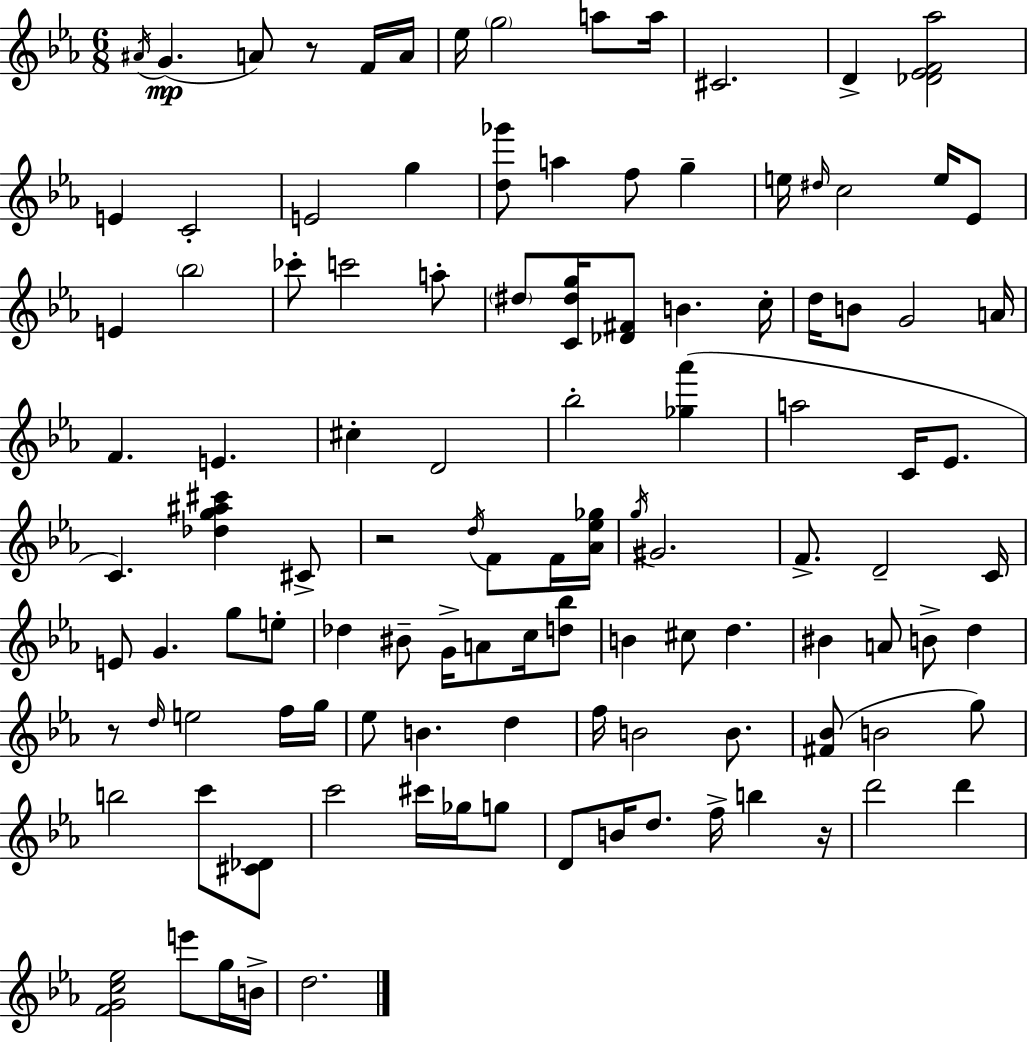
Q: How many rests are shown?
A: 4